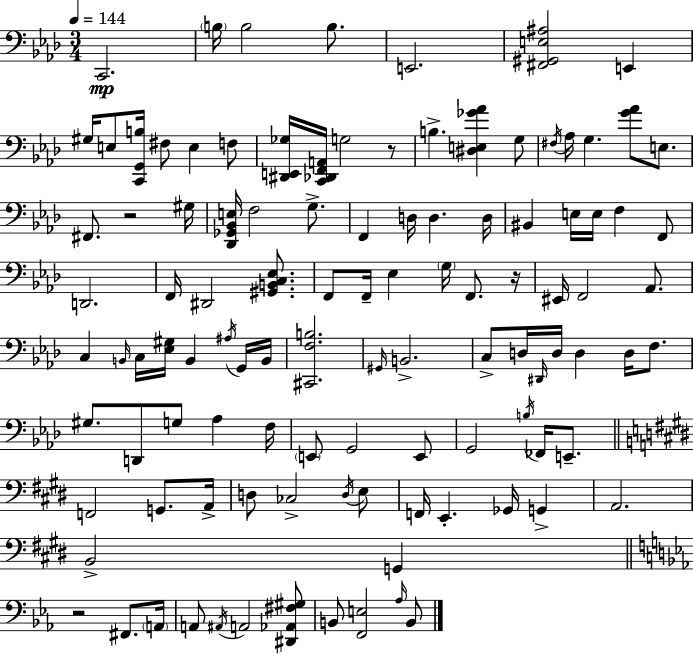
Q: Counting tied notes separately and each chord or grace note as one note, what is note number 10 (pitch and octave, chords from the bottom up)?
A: [C2,G2,B3]